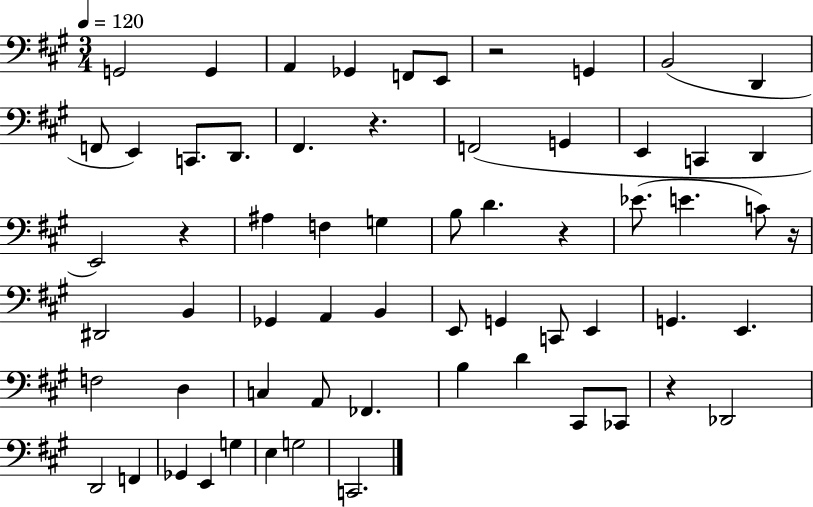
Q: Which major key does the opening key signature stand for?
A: A major